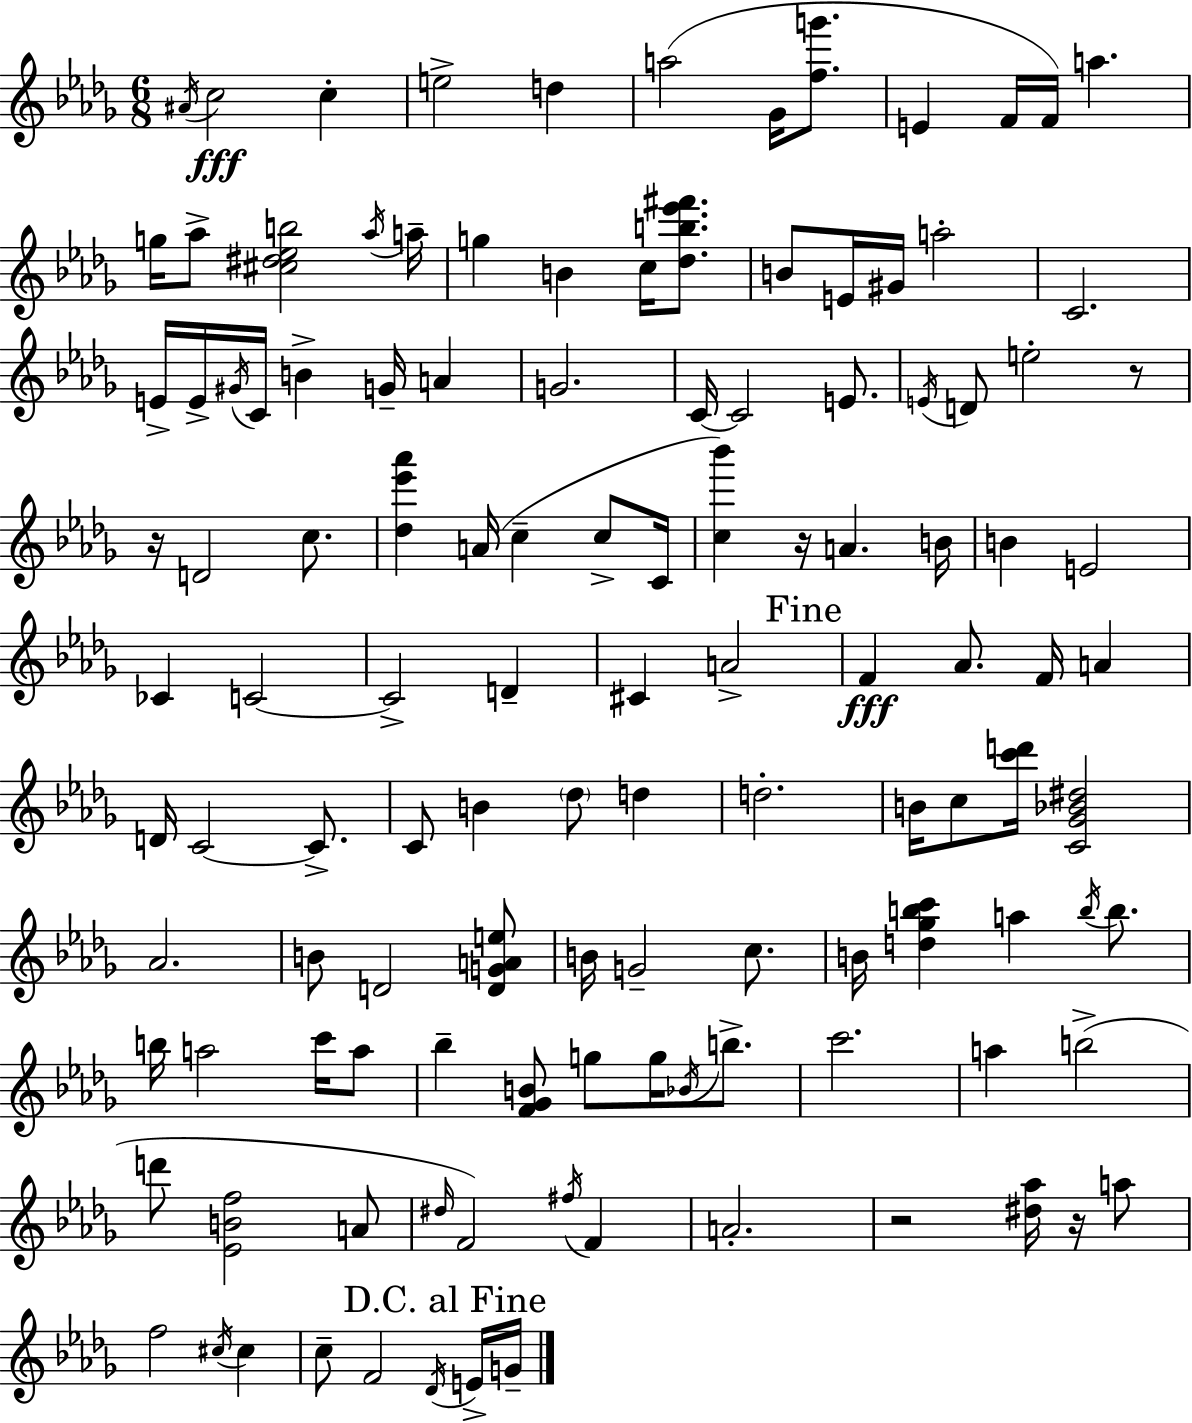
{A#4/s} C5/h C5/q E5/h D5/q A5/h Gb4/s [F5,G6]/e. E4/q F4/s F4/s A5/q. G5/s Ab5/e [C#5,D#5,Eb5,B5]/h {Ab5/s} A5/s G5/q B4/q C5/s [Db5,B5,Eb6,F#6]/e. B4/e E4/s G#4/s A5/h C4/h. E4/s E4/s {G#4/s} C4/s B4/q G4/s A4/q G4/h. C4/s C4/h E4/e. {E4/s} D4/e E5/h R/e R/s D4/h C5/e. [Db5,Eb6,Ab6]/q A4/s C5/q C5/e C4/s [C5,Bb6]/q R/s A4/q. B4/s B4/q E4/h Cb4/q C4/h C4/h D4/q C#4/q A4/h F4/q Ab4/e. F4/s A4/q D4/s C4/h C4/e. C4/e B4/q Db5/e D5/q D5/h. B4/s C5/e [C6,D6]/s [C4,Gb4,Bb4,D#5]/h Ab4/h. B4/e D4/h [D4,G4,A4,E5]/e B4/s G4/h C5/e. B4/s [D5,Gb5,B5,C6]/q A5/q {B5/s} B5/e. B5/s A5/h C6/s A5/e Bb5/q [F4,Gb4,B4]/e G5/e G5/s {Bb4/s} B5/e. C6/h. A5/q B5/h D6/e [Eb4,B4,F5]/h A4/e {D#5/s} F4/h {F#5/s} F4/q A4/h. R/h [D#5,Ab5]/s R/s A5/e F5/h {C#5/s} C#5/q C5/e F4/h {Db4/s} E4/s G4/s